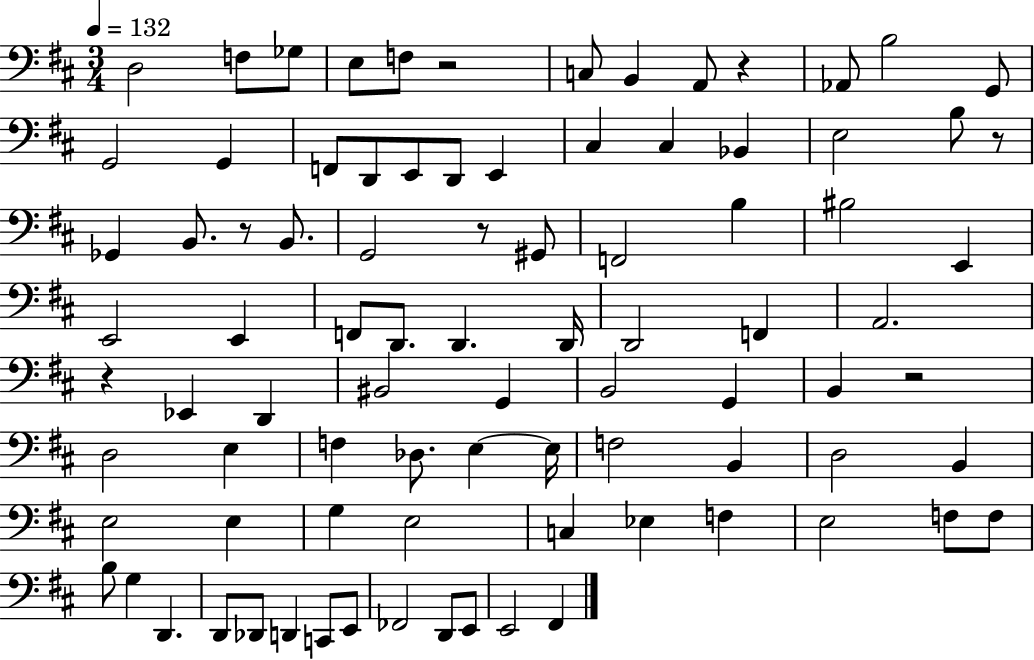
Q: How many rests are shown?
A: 7